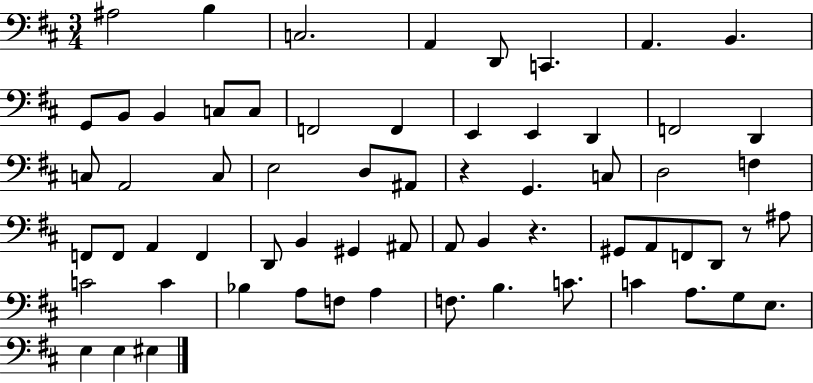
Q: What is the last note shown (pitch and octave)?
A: E#3